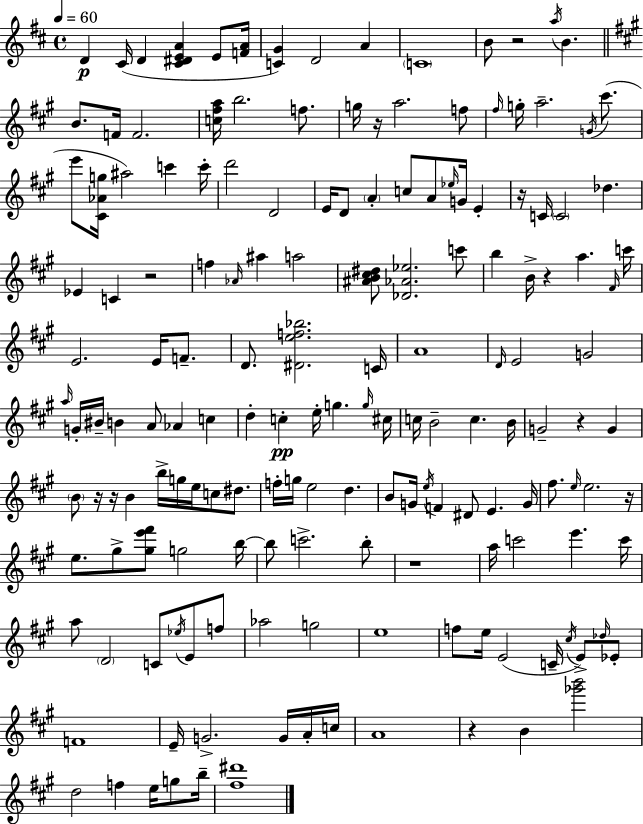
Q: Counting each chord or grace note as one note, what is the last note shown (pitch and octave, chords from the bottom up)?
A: [F#5,D#6]